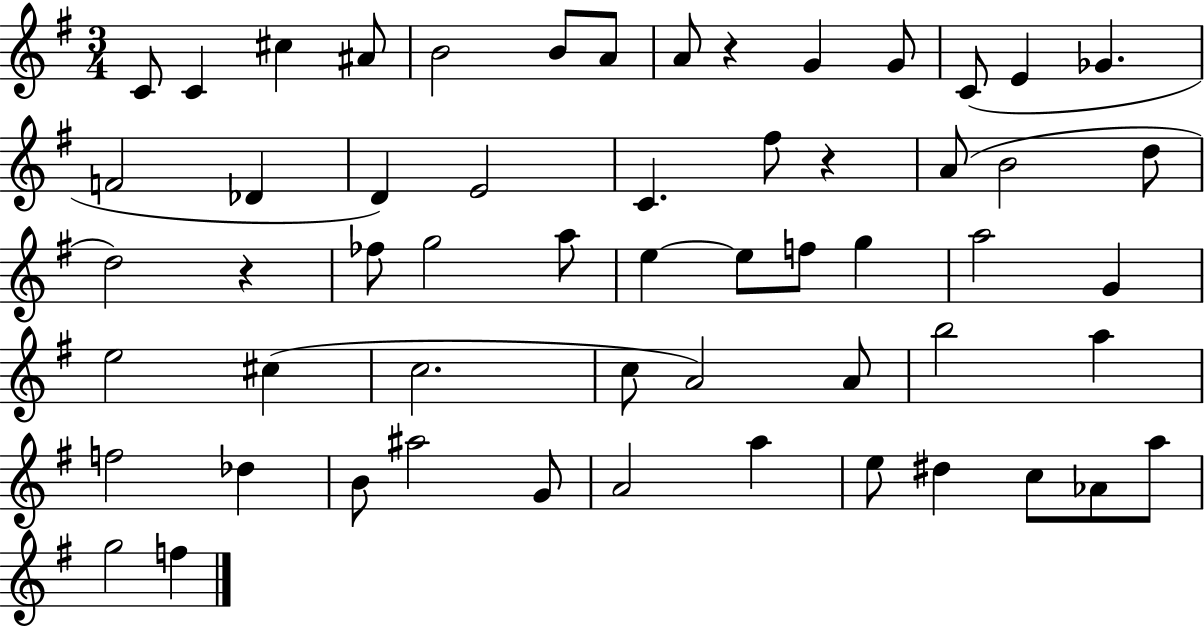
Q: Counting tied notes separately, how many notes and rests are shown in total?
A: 57